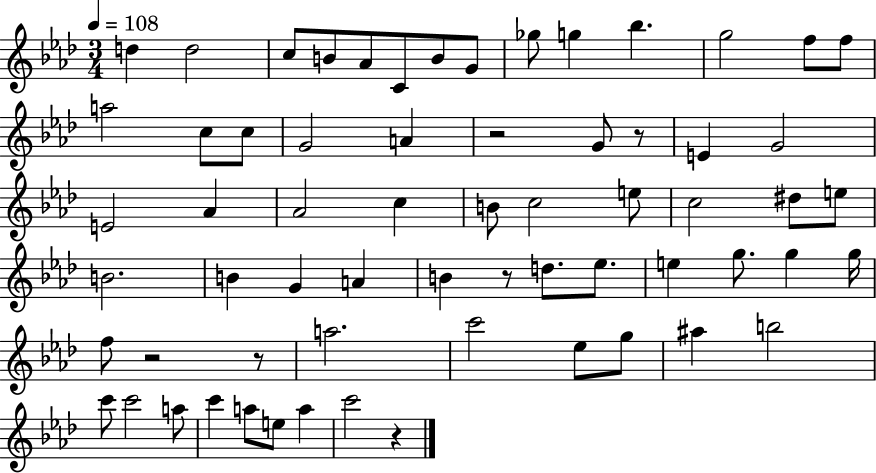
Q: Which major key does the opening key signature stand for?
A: Ab major